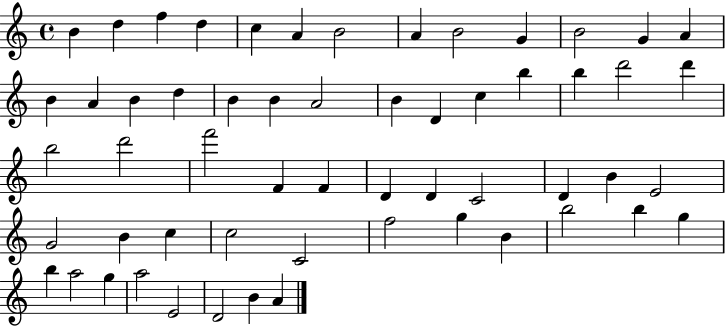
B4/q D5/q F5/q D5/q C5/q A4/q B4/h A4/q B4/h G4/q B4/h G4/q A4/q B4/q A4/q B4/q D5/q B4/q B4/q A4/h B4/q D4/q C5/q B5/q B5/q D6/h D6/q B5/h D6/h F6/h F4/q F4/q D4/q D4/q C4/h D4/q B4/q E4/h G4/h B4/q C5/q C5/h C4/h F5/h G5/q B4/q B5/h B5/q G5/q B5/q A5/h G5/q A5/h E4/h D4/h B4/q A4/q